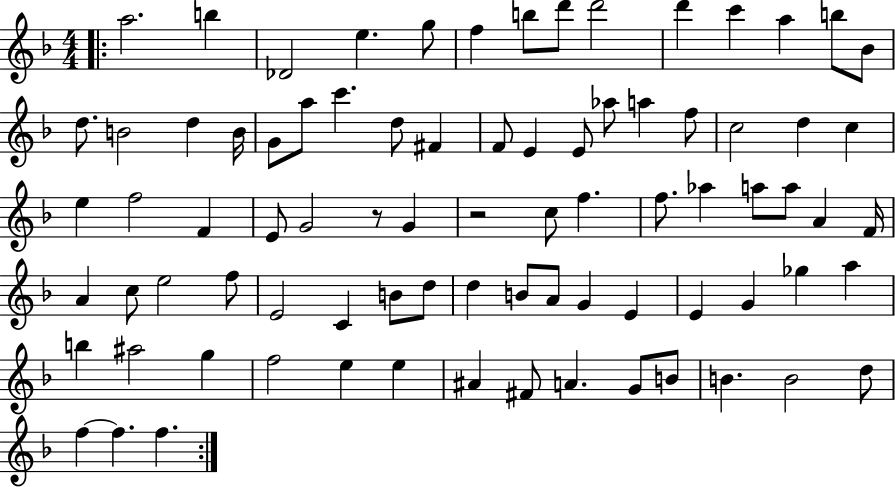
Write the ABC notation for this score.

X:1
T:
M:4/4
L:1/8
K:F
|: a6 =b2 | _D4 e3 g | f2 =b d' d'4 | d'2 c'2 a2 =b _B |
d3/2 =B4 d2 =B/2 | G a c'3 d ^F2 | F E2 E _a =a2 f | c4 d2 c2 |
e2 f4 F2 | E G4 z G2 | z4 c f3 | f3/2 _a2 =a =a =A2 F/2 |
A2 c e4 f | E4 C2 =B d | d2 =B A G2 E2 | E2 G2 _g2 a2 |
=b2 ^a4 g2 | f4 e2 e2 | ^A2 ^F =A3 G =B | =B3 =B4 d |
f2- f3 f3 :|